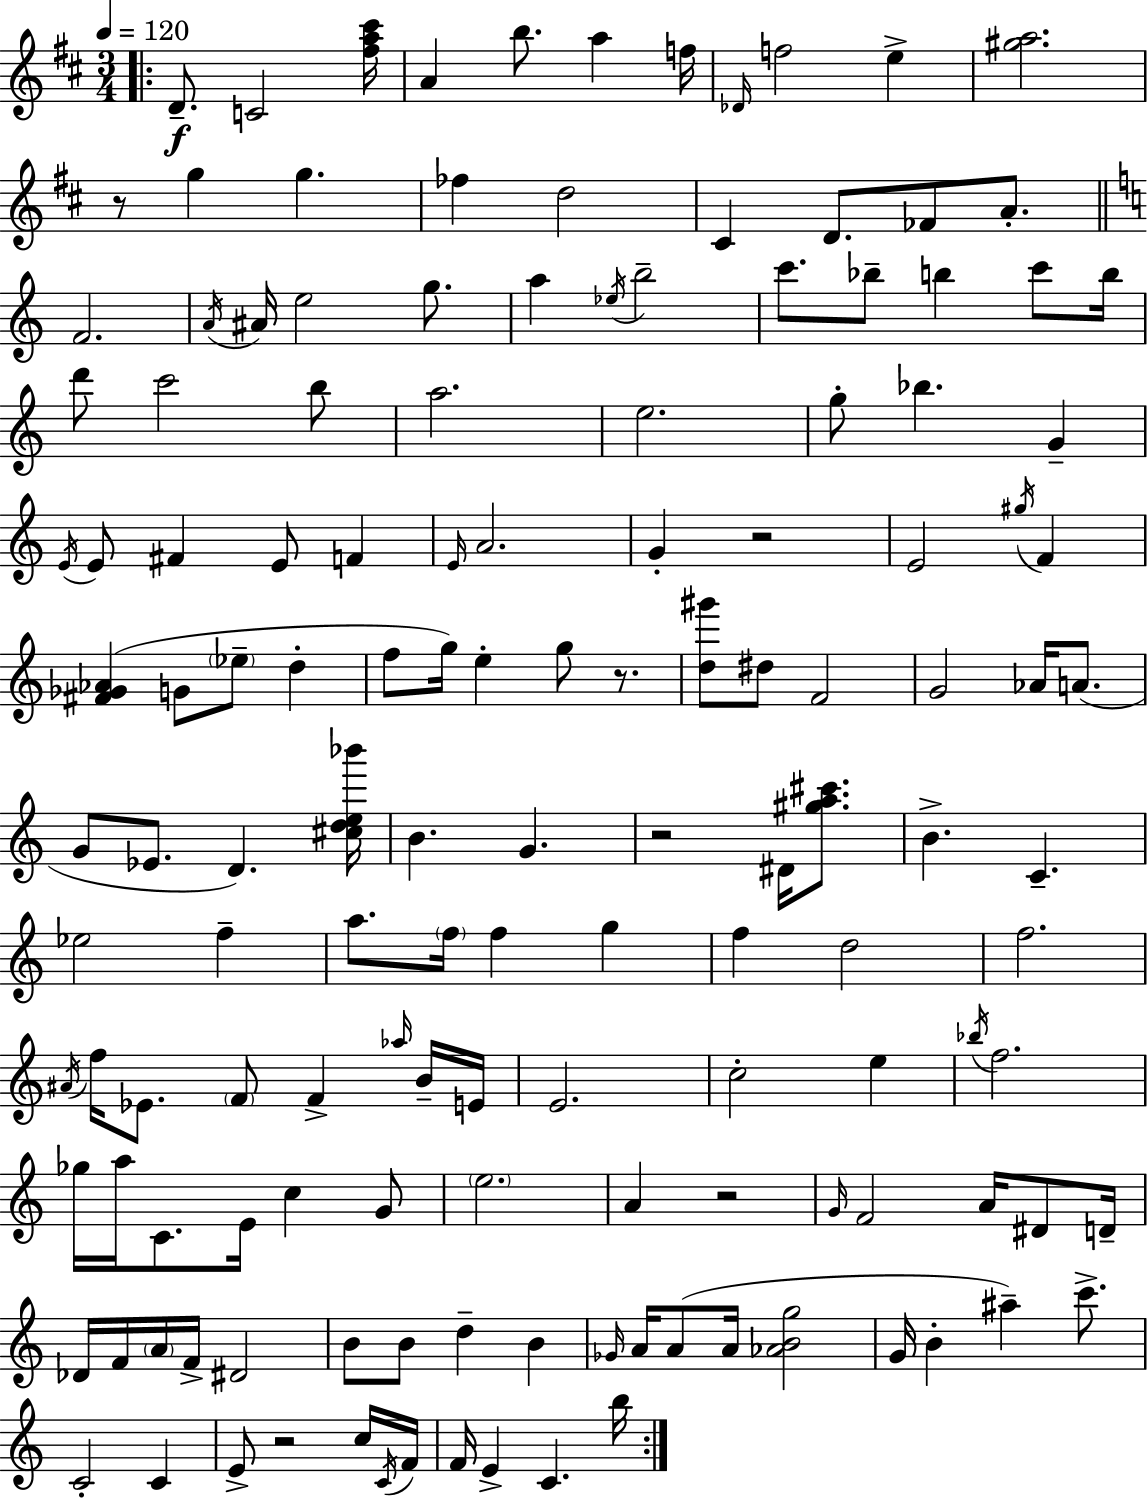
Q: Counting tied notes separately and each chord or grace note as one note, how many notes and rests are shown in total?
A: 144